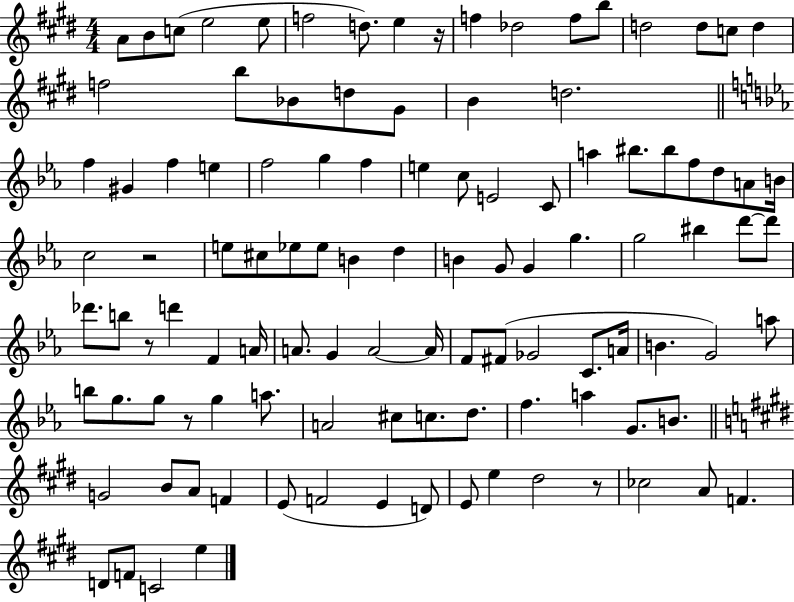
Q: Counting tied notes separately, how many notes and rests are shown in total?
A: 109